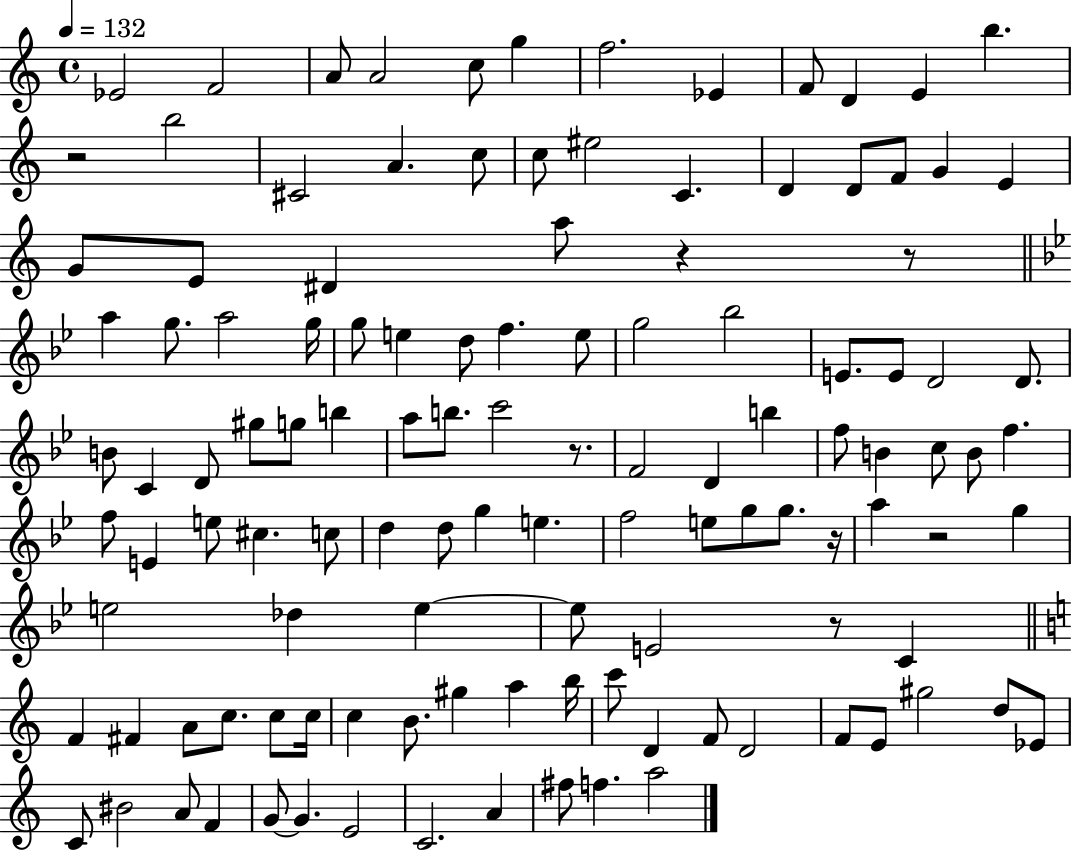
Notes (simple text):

Eb4/h F4/h A4/e A4/h C5/e G5/q F5/h. Eb4/q F4/e D4/q E4/q B5/q. R/h B5/h C#4/h A4/q. C5/e C5/e E#5/h C4/q. D4/q D4/e F4/e G4/q E4/q G4/e E4/e D#4/q A5/e R/q R/e A5/q G5/e. A5/h G5/s G5/e E5/q D5/e F5/q. E5/e G5/h Bb5/h E4/e. E4/e D4/h D4/e. B4/e C4/q D4/e G#5/e G5/e B5/q A5/e B5/e. C6/h R/e. F4/h D4/q B5/q F5/e B4/q C5/e B4/e F5/q. F5/e E4/q E5/e C#5/q. C5/e D5/q D5/e G5/q E5/q. F5/h E5/e G5/e G5/e. R/s A5/q R/h G5/q E5/h Db5/q E5/q E5/e E4/h R/e C4/q F4/q F#4/q A4/e C5/e. C5/e C5/s C5/q B4/e. G#5/q A5/q B5/s C6/e D4/q F4/e D4/h F4/e E4/e G#5/h D5/e Eb4/e C4/e B#4/h A4/e F4/q G4/e G4/q. E4/h C4/h. A4/q F#5/e F5/q. A5/h